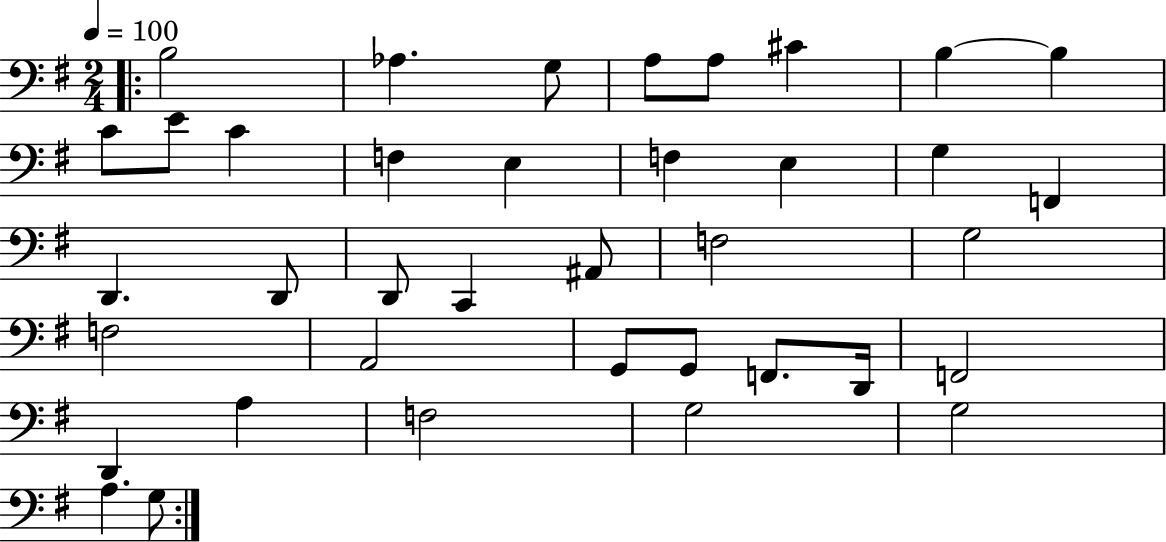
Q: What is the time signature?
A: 2/4